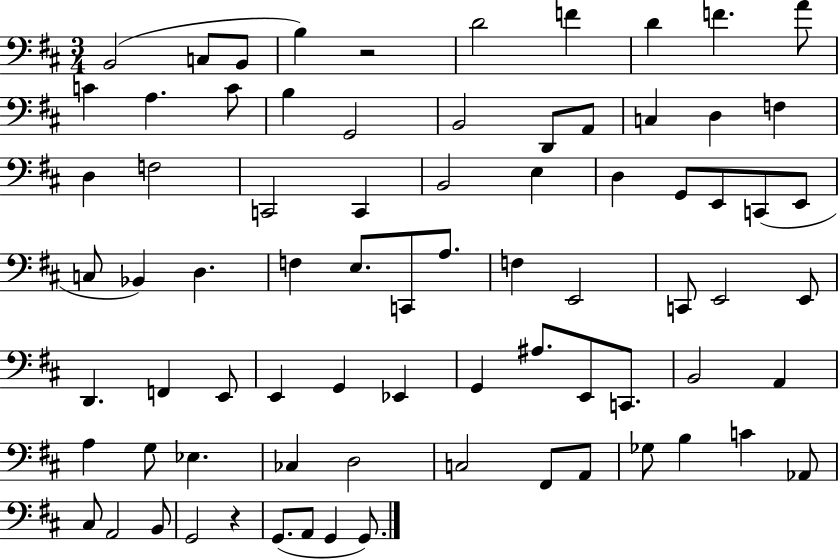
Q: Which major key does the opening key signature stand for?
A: D major